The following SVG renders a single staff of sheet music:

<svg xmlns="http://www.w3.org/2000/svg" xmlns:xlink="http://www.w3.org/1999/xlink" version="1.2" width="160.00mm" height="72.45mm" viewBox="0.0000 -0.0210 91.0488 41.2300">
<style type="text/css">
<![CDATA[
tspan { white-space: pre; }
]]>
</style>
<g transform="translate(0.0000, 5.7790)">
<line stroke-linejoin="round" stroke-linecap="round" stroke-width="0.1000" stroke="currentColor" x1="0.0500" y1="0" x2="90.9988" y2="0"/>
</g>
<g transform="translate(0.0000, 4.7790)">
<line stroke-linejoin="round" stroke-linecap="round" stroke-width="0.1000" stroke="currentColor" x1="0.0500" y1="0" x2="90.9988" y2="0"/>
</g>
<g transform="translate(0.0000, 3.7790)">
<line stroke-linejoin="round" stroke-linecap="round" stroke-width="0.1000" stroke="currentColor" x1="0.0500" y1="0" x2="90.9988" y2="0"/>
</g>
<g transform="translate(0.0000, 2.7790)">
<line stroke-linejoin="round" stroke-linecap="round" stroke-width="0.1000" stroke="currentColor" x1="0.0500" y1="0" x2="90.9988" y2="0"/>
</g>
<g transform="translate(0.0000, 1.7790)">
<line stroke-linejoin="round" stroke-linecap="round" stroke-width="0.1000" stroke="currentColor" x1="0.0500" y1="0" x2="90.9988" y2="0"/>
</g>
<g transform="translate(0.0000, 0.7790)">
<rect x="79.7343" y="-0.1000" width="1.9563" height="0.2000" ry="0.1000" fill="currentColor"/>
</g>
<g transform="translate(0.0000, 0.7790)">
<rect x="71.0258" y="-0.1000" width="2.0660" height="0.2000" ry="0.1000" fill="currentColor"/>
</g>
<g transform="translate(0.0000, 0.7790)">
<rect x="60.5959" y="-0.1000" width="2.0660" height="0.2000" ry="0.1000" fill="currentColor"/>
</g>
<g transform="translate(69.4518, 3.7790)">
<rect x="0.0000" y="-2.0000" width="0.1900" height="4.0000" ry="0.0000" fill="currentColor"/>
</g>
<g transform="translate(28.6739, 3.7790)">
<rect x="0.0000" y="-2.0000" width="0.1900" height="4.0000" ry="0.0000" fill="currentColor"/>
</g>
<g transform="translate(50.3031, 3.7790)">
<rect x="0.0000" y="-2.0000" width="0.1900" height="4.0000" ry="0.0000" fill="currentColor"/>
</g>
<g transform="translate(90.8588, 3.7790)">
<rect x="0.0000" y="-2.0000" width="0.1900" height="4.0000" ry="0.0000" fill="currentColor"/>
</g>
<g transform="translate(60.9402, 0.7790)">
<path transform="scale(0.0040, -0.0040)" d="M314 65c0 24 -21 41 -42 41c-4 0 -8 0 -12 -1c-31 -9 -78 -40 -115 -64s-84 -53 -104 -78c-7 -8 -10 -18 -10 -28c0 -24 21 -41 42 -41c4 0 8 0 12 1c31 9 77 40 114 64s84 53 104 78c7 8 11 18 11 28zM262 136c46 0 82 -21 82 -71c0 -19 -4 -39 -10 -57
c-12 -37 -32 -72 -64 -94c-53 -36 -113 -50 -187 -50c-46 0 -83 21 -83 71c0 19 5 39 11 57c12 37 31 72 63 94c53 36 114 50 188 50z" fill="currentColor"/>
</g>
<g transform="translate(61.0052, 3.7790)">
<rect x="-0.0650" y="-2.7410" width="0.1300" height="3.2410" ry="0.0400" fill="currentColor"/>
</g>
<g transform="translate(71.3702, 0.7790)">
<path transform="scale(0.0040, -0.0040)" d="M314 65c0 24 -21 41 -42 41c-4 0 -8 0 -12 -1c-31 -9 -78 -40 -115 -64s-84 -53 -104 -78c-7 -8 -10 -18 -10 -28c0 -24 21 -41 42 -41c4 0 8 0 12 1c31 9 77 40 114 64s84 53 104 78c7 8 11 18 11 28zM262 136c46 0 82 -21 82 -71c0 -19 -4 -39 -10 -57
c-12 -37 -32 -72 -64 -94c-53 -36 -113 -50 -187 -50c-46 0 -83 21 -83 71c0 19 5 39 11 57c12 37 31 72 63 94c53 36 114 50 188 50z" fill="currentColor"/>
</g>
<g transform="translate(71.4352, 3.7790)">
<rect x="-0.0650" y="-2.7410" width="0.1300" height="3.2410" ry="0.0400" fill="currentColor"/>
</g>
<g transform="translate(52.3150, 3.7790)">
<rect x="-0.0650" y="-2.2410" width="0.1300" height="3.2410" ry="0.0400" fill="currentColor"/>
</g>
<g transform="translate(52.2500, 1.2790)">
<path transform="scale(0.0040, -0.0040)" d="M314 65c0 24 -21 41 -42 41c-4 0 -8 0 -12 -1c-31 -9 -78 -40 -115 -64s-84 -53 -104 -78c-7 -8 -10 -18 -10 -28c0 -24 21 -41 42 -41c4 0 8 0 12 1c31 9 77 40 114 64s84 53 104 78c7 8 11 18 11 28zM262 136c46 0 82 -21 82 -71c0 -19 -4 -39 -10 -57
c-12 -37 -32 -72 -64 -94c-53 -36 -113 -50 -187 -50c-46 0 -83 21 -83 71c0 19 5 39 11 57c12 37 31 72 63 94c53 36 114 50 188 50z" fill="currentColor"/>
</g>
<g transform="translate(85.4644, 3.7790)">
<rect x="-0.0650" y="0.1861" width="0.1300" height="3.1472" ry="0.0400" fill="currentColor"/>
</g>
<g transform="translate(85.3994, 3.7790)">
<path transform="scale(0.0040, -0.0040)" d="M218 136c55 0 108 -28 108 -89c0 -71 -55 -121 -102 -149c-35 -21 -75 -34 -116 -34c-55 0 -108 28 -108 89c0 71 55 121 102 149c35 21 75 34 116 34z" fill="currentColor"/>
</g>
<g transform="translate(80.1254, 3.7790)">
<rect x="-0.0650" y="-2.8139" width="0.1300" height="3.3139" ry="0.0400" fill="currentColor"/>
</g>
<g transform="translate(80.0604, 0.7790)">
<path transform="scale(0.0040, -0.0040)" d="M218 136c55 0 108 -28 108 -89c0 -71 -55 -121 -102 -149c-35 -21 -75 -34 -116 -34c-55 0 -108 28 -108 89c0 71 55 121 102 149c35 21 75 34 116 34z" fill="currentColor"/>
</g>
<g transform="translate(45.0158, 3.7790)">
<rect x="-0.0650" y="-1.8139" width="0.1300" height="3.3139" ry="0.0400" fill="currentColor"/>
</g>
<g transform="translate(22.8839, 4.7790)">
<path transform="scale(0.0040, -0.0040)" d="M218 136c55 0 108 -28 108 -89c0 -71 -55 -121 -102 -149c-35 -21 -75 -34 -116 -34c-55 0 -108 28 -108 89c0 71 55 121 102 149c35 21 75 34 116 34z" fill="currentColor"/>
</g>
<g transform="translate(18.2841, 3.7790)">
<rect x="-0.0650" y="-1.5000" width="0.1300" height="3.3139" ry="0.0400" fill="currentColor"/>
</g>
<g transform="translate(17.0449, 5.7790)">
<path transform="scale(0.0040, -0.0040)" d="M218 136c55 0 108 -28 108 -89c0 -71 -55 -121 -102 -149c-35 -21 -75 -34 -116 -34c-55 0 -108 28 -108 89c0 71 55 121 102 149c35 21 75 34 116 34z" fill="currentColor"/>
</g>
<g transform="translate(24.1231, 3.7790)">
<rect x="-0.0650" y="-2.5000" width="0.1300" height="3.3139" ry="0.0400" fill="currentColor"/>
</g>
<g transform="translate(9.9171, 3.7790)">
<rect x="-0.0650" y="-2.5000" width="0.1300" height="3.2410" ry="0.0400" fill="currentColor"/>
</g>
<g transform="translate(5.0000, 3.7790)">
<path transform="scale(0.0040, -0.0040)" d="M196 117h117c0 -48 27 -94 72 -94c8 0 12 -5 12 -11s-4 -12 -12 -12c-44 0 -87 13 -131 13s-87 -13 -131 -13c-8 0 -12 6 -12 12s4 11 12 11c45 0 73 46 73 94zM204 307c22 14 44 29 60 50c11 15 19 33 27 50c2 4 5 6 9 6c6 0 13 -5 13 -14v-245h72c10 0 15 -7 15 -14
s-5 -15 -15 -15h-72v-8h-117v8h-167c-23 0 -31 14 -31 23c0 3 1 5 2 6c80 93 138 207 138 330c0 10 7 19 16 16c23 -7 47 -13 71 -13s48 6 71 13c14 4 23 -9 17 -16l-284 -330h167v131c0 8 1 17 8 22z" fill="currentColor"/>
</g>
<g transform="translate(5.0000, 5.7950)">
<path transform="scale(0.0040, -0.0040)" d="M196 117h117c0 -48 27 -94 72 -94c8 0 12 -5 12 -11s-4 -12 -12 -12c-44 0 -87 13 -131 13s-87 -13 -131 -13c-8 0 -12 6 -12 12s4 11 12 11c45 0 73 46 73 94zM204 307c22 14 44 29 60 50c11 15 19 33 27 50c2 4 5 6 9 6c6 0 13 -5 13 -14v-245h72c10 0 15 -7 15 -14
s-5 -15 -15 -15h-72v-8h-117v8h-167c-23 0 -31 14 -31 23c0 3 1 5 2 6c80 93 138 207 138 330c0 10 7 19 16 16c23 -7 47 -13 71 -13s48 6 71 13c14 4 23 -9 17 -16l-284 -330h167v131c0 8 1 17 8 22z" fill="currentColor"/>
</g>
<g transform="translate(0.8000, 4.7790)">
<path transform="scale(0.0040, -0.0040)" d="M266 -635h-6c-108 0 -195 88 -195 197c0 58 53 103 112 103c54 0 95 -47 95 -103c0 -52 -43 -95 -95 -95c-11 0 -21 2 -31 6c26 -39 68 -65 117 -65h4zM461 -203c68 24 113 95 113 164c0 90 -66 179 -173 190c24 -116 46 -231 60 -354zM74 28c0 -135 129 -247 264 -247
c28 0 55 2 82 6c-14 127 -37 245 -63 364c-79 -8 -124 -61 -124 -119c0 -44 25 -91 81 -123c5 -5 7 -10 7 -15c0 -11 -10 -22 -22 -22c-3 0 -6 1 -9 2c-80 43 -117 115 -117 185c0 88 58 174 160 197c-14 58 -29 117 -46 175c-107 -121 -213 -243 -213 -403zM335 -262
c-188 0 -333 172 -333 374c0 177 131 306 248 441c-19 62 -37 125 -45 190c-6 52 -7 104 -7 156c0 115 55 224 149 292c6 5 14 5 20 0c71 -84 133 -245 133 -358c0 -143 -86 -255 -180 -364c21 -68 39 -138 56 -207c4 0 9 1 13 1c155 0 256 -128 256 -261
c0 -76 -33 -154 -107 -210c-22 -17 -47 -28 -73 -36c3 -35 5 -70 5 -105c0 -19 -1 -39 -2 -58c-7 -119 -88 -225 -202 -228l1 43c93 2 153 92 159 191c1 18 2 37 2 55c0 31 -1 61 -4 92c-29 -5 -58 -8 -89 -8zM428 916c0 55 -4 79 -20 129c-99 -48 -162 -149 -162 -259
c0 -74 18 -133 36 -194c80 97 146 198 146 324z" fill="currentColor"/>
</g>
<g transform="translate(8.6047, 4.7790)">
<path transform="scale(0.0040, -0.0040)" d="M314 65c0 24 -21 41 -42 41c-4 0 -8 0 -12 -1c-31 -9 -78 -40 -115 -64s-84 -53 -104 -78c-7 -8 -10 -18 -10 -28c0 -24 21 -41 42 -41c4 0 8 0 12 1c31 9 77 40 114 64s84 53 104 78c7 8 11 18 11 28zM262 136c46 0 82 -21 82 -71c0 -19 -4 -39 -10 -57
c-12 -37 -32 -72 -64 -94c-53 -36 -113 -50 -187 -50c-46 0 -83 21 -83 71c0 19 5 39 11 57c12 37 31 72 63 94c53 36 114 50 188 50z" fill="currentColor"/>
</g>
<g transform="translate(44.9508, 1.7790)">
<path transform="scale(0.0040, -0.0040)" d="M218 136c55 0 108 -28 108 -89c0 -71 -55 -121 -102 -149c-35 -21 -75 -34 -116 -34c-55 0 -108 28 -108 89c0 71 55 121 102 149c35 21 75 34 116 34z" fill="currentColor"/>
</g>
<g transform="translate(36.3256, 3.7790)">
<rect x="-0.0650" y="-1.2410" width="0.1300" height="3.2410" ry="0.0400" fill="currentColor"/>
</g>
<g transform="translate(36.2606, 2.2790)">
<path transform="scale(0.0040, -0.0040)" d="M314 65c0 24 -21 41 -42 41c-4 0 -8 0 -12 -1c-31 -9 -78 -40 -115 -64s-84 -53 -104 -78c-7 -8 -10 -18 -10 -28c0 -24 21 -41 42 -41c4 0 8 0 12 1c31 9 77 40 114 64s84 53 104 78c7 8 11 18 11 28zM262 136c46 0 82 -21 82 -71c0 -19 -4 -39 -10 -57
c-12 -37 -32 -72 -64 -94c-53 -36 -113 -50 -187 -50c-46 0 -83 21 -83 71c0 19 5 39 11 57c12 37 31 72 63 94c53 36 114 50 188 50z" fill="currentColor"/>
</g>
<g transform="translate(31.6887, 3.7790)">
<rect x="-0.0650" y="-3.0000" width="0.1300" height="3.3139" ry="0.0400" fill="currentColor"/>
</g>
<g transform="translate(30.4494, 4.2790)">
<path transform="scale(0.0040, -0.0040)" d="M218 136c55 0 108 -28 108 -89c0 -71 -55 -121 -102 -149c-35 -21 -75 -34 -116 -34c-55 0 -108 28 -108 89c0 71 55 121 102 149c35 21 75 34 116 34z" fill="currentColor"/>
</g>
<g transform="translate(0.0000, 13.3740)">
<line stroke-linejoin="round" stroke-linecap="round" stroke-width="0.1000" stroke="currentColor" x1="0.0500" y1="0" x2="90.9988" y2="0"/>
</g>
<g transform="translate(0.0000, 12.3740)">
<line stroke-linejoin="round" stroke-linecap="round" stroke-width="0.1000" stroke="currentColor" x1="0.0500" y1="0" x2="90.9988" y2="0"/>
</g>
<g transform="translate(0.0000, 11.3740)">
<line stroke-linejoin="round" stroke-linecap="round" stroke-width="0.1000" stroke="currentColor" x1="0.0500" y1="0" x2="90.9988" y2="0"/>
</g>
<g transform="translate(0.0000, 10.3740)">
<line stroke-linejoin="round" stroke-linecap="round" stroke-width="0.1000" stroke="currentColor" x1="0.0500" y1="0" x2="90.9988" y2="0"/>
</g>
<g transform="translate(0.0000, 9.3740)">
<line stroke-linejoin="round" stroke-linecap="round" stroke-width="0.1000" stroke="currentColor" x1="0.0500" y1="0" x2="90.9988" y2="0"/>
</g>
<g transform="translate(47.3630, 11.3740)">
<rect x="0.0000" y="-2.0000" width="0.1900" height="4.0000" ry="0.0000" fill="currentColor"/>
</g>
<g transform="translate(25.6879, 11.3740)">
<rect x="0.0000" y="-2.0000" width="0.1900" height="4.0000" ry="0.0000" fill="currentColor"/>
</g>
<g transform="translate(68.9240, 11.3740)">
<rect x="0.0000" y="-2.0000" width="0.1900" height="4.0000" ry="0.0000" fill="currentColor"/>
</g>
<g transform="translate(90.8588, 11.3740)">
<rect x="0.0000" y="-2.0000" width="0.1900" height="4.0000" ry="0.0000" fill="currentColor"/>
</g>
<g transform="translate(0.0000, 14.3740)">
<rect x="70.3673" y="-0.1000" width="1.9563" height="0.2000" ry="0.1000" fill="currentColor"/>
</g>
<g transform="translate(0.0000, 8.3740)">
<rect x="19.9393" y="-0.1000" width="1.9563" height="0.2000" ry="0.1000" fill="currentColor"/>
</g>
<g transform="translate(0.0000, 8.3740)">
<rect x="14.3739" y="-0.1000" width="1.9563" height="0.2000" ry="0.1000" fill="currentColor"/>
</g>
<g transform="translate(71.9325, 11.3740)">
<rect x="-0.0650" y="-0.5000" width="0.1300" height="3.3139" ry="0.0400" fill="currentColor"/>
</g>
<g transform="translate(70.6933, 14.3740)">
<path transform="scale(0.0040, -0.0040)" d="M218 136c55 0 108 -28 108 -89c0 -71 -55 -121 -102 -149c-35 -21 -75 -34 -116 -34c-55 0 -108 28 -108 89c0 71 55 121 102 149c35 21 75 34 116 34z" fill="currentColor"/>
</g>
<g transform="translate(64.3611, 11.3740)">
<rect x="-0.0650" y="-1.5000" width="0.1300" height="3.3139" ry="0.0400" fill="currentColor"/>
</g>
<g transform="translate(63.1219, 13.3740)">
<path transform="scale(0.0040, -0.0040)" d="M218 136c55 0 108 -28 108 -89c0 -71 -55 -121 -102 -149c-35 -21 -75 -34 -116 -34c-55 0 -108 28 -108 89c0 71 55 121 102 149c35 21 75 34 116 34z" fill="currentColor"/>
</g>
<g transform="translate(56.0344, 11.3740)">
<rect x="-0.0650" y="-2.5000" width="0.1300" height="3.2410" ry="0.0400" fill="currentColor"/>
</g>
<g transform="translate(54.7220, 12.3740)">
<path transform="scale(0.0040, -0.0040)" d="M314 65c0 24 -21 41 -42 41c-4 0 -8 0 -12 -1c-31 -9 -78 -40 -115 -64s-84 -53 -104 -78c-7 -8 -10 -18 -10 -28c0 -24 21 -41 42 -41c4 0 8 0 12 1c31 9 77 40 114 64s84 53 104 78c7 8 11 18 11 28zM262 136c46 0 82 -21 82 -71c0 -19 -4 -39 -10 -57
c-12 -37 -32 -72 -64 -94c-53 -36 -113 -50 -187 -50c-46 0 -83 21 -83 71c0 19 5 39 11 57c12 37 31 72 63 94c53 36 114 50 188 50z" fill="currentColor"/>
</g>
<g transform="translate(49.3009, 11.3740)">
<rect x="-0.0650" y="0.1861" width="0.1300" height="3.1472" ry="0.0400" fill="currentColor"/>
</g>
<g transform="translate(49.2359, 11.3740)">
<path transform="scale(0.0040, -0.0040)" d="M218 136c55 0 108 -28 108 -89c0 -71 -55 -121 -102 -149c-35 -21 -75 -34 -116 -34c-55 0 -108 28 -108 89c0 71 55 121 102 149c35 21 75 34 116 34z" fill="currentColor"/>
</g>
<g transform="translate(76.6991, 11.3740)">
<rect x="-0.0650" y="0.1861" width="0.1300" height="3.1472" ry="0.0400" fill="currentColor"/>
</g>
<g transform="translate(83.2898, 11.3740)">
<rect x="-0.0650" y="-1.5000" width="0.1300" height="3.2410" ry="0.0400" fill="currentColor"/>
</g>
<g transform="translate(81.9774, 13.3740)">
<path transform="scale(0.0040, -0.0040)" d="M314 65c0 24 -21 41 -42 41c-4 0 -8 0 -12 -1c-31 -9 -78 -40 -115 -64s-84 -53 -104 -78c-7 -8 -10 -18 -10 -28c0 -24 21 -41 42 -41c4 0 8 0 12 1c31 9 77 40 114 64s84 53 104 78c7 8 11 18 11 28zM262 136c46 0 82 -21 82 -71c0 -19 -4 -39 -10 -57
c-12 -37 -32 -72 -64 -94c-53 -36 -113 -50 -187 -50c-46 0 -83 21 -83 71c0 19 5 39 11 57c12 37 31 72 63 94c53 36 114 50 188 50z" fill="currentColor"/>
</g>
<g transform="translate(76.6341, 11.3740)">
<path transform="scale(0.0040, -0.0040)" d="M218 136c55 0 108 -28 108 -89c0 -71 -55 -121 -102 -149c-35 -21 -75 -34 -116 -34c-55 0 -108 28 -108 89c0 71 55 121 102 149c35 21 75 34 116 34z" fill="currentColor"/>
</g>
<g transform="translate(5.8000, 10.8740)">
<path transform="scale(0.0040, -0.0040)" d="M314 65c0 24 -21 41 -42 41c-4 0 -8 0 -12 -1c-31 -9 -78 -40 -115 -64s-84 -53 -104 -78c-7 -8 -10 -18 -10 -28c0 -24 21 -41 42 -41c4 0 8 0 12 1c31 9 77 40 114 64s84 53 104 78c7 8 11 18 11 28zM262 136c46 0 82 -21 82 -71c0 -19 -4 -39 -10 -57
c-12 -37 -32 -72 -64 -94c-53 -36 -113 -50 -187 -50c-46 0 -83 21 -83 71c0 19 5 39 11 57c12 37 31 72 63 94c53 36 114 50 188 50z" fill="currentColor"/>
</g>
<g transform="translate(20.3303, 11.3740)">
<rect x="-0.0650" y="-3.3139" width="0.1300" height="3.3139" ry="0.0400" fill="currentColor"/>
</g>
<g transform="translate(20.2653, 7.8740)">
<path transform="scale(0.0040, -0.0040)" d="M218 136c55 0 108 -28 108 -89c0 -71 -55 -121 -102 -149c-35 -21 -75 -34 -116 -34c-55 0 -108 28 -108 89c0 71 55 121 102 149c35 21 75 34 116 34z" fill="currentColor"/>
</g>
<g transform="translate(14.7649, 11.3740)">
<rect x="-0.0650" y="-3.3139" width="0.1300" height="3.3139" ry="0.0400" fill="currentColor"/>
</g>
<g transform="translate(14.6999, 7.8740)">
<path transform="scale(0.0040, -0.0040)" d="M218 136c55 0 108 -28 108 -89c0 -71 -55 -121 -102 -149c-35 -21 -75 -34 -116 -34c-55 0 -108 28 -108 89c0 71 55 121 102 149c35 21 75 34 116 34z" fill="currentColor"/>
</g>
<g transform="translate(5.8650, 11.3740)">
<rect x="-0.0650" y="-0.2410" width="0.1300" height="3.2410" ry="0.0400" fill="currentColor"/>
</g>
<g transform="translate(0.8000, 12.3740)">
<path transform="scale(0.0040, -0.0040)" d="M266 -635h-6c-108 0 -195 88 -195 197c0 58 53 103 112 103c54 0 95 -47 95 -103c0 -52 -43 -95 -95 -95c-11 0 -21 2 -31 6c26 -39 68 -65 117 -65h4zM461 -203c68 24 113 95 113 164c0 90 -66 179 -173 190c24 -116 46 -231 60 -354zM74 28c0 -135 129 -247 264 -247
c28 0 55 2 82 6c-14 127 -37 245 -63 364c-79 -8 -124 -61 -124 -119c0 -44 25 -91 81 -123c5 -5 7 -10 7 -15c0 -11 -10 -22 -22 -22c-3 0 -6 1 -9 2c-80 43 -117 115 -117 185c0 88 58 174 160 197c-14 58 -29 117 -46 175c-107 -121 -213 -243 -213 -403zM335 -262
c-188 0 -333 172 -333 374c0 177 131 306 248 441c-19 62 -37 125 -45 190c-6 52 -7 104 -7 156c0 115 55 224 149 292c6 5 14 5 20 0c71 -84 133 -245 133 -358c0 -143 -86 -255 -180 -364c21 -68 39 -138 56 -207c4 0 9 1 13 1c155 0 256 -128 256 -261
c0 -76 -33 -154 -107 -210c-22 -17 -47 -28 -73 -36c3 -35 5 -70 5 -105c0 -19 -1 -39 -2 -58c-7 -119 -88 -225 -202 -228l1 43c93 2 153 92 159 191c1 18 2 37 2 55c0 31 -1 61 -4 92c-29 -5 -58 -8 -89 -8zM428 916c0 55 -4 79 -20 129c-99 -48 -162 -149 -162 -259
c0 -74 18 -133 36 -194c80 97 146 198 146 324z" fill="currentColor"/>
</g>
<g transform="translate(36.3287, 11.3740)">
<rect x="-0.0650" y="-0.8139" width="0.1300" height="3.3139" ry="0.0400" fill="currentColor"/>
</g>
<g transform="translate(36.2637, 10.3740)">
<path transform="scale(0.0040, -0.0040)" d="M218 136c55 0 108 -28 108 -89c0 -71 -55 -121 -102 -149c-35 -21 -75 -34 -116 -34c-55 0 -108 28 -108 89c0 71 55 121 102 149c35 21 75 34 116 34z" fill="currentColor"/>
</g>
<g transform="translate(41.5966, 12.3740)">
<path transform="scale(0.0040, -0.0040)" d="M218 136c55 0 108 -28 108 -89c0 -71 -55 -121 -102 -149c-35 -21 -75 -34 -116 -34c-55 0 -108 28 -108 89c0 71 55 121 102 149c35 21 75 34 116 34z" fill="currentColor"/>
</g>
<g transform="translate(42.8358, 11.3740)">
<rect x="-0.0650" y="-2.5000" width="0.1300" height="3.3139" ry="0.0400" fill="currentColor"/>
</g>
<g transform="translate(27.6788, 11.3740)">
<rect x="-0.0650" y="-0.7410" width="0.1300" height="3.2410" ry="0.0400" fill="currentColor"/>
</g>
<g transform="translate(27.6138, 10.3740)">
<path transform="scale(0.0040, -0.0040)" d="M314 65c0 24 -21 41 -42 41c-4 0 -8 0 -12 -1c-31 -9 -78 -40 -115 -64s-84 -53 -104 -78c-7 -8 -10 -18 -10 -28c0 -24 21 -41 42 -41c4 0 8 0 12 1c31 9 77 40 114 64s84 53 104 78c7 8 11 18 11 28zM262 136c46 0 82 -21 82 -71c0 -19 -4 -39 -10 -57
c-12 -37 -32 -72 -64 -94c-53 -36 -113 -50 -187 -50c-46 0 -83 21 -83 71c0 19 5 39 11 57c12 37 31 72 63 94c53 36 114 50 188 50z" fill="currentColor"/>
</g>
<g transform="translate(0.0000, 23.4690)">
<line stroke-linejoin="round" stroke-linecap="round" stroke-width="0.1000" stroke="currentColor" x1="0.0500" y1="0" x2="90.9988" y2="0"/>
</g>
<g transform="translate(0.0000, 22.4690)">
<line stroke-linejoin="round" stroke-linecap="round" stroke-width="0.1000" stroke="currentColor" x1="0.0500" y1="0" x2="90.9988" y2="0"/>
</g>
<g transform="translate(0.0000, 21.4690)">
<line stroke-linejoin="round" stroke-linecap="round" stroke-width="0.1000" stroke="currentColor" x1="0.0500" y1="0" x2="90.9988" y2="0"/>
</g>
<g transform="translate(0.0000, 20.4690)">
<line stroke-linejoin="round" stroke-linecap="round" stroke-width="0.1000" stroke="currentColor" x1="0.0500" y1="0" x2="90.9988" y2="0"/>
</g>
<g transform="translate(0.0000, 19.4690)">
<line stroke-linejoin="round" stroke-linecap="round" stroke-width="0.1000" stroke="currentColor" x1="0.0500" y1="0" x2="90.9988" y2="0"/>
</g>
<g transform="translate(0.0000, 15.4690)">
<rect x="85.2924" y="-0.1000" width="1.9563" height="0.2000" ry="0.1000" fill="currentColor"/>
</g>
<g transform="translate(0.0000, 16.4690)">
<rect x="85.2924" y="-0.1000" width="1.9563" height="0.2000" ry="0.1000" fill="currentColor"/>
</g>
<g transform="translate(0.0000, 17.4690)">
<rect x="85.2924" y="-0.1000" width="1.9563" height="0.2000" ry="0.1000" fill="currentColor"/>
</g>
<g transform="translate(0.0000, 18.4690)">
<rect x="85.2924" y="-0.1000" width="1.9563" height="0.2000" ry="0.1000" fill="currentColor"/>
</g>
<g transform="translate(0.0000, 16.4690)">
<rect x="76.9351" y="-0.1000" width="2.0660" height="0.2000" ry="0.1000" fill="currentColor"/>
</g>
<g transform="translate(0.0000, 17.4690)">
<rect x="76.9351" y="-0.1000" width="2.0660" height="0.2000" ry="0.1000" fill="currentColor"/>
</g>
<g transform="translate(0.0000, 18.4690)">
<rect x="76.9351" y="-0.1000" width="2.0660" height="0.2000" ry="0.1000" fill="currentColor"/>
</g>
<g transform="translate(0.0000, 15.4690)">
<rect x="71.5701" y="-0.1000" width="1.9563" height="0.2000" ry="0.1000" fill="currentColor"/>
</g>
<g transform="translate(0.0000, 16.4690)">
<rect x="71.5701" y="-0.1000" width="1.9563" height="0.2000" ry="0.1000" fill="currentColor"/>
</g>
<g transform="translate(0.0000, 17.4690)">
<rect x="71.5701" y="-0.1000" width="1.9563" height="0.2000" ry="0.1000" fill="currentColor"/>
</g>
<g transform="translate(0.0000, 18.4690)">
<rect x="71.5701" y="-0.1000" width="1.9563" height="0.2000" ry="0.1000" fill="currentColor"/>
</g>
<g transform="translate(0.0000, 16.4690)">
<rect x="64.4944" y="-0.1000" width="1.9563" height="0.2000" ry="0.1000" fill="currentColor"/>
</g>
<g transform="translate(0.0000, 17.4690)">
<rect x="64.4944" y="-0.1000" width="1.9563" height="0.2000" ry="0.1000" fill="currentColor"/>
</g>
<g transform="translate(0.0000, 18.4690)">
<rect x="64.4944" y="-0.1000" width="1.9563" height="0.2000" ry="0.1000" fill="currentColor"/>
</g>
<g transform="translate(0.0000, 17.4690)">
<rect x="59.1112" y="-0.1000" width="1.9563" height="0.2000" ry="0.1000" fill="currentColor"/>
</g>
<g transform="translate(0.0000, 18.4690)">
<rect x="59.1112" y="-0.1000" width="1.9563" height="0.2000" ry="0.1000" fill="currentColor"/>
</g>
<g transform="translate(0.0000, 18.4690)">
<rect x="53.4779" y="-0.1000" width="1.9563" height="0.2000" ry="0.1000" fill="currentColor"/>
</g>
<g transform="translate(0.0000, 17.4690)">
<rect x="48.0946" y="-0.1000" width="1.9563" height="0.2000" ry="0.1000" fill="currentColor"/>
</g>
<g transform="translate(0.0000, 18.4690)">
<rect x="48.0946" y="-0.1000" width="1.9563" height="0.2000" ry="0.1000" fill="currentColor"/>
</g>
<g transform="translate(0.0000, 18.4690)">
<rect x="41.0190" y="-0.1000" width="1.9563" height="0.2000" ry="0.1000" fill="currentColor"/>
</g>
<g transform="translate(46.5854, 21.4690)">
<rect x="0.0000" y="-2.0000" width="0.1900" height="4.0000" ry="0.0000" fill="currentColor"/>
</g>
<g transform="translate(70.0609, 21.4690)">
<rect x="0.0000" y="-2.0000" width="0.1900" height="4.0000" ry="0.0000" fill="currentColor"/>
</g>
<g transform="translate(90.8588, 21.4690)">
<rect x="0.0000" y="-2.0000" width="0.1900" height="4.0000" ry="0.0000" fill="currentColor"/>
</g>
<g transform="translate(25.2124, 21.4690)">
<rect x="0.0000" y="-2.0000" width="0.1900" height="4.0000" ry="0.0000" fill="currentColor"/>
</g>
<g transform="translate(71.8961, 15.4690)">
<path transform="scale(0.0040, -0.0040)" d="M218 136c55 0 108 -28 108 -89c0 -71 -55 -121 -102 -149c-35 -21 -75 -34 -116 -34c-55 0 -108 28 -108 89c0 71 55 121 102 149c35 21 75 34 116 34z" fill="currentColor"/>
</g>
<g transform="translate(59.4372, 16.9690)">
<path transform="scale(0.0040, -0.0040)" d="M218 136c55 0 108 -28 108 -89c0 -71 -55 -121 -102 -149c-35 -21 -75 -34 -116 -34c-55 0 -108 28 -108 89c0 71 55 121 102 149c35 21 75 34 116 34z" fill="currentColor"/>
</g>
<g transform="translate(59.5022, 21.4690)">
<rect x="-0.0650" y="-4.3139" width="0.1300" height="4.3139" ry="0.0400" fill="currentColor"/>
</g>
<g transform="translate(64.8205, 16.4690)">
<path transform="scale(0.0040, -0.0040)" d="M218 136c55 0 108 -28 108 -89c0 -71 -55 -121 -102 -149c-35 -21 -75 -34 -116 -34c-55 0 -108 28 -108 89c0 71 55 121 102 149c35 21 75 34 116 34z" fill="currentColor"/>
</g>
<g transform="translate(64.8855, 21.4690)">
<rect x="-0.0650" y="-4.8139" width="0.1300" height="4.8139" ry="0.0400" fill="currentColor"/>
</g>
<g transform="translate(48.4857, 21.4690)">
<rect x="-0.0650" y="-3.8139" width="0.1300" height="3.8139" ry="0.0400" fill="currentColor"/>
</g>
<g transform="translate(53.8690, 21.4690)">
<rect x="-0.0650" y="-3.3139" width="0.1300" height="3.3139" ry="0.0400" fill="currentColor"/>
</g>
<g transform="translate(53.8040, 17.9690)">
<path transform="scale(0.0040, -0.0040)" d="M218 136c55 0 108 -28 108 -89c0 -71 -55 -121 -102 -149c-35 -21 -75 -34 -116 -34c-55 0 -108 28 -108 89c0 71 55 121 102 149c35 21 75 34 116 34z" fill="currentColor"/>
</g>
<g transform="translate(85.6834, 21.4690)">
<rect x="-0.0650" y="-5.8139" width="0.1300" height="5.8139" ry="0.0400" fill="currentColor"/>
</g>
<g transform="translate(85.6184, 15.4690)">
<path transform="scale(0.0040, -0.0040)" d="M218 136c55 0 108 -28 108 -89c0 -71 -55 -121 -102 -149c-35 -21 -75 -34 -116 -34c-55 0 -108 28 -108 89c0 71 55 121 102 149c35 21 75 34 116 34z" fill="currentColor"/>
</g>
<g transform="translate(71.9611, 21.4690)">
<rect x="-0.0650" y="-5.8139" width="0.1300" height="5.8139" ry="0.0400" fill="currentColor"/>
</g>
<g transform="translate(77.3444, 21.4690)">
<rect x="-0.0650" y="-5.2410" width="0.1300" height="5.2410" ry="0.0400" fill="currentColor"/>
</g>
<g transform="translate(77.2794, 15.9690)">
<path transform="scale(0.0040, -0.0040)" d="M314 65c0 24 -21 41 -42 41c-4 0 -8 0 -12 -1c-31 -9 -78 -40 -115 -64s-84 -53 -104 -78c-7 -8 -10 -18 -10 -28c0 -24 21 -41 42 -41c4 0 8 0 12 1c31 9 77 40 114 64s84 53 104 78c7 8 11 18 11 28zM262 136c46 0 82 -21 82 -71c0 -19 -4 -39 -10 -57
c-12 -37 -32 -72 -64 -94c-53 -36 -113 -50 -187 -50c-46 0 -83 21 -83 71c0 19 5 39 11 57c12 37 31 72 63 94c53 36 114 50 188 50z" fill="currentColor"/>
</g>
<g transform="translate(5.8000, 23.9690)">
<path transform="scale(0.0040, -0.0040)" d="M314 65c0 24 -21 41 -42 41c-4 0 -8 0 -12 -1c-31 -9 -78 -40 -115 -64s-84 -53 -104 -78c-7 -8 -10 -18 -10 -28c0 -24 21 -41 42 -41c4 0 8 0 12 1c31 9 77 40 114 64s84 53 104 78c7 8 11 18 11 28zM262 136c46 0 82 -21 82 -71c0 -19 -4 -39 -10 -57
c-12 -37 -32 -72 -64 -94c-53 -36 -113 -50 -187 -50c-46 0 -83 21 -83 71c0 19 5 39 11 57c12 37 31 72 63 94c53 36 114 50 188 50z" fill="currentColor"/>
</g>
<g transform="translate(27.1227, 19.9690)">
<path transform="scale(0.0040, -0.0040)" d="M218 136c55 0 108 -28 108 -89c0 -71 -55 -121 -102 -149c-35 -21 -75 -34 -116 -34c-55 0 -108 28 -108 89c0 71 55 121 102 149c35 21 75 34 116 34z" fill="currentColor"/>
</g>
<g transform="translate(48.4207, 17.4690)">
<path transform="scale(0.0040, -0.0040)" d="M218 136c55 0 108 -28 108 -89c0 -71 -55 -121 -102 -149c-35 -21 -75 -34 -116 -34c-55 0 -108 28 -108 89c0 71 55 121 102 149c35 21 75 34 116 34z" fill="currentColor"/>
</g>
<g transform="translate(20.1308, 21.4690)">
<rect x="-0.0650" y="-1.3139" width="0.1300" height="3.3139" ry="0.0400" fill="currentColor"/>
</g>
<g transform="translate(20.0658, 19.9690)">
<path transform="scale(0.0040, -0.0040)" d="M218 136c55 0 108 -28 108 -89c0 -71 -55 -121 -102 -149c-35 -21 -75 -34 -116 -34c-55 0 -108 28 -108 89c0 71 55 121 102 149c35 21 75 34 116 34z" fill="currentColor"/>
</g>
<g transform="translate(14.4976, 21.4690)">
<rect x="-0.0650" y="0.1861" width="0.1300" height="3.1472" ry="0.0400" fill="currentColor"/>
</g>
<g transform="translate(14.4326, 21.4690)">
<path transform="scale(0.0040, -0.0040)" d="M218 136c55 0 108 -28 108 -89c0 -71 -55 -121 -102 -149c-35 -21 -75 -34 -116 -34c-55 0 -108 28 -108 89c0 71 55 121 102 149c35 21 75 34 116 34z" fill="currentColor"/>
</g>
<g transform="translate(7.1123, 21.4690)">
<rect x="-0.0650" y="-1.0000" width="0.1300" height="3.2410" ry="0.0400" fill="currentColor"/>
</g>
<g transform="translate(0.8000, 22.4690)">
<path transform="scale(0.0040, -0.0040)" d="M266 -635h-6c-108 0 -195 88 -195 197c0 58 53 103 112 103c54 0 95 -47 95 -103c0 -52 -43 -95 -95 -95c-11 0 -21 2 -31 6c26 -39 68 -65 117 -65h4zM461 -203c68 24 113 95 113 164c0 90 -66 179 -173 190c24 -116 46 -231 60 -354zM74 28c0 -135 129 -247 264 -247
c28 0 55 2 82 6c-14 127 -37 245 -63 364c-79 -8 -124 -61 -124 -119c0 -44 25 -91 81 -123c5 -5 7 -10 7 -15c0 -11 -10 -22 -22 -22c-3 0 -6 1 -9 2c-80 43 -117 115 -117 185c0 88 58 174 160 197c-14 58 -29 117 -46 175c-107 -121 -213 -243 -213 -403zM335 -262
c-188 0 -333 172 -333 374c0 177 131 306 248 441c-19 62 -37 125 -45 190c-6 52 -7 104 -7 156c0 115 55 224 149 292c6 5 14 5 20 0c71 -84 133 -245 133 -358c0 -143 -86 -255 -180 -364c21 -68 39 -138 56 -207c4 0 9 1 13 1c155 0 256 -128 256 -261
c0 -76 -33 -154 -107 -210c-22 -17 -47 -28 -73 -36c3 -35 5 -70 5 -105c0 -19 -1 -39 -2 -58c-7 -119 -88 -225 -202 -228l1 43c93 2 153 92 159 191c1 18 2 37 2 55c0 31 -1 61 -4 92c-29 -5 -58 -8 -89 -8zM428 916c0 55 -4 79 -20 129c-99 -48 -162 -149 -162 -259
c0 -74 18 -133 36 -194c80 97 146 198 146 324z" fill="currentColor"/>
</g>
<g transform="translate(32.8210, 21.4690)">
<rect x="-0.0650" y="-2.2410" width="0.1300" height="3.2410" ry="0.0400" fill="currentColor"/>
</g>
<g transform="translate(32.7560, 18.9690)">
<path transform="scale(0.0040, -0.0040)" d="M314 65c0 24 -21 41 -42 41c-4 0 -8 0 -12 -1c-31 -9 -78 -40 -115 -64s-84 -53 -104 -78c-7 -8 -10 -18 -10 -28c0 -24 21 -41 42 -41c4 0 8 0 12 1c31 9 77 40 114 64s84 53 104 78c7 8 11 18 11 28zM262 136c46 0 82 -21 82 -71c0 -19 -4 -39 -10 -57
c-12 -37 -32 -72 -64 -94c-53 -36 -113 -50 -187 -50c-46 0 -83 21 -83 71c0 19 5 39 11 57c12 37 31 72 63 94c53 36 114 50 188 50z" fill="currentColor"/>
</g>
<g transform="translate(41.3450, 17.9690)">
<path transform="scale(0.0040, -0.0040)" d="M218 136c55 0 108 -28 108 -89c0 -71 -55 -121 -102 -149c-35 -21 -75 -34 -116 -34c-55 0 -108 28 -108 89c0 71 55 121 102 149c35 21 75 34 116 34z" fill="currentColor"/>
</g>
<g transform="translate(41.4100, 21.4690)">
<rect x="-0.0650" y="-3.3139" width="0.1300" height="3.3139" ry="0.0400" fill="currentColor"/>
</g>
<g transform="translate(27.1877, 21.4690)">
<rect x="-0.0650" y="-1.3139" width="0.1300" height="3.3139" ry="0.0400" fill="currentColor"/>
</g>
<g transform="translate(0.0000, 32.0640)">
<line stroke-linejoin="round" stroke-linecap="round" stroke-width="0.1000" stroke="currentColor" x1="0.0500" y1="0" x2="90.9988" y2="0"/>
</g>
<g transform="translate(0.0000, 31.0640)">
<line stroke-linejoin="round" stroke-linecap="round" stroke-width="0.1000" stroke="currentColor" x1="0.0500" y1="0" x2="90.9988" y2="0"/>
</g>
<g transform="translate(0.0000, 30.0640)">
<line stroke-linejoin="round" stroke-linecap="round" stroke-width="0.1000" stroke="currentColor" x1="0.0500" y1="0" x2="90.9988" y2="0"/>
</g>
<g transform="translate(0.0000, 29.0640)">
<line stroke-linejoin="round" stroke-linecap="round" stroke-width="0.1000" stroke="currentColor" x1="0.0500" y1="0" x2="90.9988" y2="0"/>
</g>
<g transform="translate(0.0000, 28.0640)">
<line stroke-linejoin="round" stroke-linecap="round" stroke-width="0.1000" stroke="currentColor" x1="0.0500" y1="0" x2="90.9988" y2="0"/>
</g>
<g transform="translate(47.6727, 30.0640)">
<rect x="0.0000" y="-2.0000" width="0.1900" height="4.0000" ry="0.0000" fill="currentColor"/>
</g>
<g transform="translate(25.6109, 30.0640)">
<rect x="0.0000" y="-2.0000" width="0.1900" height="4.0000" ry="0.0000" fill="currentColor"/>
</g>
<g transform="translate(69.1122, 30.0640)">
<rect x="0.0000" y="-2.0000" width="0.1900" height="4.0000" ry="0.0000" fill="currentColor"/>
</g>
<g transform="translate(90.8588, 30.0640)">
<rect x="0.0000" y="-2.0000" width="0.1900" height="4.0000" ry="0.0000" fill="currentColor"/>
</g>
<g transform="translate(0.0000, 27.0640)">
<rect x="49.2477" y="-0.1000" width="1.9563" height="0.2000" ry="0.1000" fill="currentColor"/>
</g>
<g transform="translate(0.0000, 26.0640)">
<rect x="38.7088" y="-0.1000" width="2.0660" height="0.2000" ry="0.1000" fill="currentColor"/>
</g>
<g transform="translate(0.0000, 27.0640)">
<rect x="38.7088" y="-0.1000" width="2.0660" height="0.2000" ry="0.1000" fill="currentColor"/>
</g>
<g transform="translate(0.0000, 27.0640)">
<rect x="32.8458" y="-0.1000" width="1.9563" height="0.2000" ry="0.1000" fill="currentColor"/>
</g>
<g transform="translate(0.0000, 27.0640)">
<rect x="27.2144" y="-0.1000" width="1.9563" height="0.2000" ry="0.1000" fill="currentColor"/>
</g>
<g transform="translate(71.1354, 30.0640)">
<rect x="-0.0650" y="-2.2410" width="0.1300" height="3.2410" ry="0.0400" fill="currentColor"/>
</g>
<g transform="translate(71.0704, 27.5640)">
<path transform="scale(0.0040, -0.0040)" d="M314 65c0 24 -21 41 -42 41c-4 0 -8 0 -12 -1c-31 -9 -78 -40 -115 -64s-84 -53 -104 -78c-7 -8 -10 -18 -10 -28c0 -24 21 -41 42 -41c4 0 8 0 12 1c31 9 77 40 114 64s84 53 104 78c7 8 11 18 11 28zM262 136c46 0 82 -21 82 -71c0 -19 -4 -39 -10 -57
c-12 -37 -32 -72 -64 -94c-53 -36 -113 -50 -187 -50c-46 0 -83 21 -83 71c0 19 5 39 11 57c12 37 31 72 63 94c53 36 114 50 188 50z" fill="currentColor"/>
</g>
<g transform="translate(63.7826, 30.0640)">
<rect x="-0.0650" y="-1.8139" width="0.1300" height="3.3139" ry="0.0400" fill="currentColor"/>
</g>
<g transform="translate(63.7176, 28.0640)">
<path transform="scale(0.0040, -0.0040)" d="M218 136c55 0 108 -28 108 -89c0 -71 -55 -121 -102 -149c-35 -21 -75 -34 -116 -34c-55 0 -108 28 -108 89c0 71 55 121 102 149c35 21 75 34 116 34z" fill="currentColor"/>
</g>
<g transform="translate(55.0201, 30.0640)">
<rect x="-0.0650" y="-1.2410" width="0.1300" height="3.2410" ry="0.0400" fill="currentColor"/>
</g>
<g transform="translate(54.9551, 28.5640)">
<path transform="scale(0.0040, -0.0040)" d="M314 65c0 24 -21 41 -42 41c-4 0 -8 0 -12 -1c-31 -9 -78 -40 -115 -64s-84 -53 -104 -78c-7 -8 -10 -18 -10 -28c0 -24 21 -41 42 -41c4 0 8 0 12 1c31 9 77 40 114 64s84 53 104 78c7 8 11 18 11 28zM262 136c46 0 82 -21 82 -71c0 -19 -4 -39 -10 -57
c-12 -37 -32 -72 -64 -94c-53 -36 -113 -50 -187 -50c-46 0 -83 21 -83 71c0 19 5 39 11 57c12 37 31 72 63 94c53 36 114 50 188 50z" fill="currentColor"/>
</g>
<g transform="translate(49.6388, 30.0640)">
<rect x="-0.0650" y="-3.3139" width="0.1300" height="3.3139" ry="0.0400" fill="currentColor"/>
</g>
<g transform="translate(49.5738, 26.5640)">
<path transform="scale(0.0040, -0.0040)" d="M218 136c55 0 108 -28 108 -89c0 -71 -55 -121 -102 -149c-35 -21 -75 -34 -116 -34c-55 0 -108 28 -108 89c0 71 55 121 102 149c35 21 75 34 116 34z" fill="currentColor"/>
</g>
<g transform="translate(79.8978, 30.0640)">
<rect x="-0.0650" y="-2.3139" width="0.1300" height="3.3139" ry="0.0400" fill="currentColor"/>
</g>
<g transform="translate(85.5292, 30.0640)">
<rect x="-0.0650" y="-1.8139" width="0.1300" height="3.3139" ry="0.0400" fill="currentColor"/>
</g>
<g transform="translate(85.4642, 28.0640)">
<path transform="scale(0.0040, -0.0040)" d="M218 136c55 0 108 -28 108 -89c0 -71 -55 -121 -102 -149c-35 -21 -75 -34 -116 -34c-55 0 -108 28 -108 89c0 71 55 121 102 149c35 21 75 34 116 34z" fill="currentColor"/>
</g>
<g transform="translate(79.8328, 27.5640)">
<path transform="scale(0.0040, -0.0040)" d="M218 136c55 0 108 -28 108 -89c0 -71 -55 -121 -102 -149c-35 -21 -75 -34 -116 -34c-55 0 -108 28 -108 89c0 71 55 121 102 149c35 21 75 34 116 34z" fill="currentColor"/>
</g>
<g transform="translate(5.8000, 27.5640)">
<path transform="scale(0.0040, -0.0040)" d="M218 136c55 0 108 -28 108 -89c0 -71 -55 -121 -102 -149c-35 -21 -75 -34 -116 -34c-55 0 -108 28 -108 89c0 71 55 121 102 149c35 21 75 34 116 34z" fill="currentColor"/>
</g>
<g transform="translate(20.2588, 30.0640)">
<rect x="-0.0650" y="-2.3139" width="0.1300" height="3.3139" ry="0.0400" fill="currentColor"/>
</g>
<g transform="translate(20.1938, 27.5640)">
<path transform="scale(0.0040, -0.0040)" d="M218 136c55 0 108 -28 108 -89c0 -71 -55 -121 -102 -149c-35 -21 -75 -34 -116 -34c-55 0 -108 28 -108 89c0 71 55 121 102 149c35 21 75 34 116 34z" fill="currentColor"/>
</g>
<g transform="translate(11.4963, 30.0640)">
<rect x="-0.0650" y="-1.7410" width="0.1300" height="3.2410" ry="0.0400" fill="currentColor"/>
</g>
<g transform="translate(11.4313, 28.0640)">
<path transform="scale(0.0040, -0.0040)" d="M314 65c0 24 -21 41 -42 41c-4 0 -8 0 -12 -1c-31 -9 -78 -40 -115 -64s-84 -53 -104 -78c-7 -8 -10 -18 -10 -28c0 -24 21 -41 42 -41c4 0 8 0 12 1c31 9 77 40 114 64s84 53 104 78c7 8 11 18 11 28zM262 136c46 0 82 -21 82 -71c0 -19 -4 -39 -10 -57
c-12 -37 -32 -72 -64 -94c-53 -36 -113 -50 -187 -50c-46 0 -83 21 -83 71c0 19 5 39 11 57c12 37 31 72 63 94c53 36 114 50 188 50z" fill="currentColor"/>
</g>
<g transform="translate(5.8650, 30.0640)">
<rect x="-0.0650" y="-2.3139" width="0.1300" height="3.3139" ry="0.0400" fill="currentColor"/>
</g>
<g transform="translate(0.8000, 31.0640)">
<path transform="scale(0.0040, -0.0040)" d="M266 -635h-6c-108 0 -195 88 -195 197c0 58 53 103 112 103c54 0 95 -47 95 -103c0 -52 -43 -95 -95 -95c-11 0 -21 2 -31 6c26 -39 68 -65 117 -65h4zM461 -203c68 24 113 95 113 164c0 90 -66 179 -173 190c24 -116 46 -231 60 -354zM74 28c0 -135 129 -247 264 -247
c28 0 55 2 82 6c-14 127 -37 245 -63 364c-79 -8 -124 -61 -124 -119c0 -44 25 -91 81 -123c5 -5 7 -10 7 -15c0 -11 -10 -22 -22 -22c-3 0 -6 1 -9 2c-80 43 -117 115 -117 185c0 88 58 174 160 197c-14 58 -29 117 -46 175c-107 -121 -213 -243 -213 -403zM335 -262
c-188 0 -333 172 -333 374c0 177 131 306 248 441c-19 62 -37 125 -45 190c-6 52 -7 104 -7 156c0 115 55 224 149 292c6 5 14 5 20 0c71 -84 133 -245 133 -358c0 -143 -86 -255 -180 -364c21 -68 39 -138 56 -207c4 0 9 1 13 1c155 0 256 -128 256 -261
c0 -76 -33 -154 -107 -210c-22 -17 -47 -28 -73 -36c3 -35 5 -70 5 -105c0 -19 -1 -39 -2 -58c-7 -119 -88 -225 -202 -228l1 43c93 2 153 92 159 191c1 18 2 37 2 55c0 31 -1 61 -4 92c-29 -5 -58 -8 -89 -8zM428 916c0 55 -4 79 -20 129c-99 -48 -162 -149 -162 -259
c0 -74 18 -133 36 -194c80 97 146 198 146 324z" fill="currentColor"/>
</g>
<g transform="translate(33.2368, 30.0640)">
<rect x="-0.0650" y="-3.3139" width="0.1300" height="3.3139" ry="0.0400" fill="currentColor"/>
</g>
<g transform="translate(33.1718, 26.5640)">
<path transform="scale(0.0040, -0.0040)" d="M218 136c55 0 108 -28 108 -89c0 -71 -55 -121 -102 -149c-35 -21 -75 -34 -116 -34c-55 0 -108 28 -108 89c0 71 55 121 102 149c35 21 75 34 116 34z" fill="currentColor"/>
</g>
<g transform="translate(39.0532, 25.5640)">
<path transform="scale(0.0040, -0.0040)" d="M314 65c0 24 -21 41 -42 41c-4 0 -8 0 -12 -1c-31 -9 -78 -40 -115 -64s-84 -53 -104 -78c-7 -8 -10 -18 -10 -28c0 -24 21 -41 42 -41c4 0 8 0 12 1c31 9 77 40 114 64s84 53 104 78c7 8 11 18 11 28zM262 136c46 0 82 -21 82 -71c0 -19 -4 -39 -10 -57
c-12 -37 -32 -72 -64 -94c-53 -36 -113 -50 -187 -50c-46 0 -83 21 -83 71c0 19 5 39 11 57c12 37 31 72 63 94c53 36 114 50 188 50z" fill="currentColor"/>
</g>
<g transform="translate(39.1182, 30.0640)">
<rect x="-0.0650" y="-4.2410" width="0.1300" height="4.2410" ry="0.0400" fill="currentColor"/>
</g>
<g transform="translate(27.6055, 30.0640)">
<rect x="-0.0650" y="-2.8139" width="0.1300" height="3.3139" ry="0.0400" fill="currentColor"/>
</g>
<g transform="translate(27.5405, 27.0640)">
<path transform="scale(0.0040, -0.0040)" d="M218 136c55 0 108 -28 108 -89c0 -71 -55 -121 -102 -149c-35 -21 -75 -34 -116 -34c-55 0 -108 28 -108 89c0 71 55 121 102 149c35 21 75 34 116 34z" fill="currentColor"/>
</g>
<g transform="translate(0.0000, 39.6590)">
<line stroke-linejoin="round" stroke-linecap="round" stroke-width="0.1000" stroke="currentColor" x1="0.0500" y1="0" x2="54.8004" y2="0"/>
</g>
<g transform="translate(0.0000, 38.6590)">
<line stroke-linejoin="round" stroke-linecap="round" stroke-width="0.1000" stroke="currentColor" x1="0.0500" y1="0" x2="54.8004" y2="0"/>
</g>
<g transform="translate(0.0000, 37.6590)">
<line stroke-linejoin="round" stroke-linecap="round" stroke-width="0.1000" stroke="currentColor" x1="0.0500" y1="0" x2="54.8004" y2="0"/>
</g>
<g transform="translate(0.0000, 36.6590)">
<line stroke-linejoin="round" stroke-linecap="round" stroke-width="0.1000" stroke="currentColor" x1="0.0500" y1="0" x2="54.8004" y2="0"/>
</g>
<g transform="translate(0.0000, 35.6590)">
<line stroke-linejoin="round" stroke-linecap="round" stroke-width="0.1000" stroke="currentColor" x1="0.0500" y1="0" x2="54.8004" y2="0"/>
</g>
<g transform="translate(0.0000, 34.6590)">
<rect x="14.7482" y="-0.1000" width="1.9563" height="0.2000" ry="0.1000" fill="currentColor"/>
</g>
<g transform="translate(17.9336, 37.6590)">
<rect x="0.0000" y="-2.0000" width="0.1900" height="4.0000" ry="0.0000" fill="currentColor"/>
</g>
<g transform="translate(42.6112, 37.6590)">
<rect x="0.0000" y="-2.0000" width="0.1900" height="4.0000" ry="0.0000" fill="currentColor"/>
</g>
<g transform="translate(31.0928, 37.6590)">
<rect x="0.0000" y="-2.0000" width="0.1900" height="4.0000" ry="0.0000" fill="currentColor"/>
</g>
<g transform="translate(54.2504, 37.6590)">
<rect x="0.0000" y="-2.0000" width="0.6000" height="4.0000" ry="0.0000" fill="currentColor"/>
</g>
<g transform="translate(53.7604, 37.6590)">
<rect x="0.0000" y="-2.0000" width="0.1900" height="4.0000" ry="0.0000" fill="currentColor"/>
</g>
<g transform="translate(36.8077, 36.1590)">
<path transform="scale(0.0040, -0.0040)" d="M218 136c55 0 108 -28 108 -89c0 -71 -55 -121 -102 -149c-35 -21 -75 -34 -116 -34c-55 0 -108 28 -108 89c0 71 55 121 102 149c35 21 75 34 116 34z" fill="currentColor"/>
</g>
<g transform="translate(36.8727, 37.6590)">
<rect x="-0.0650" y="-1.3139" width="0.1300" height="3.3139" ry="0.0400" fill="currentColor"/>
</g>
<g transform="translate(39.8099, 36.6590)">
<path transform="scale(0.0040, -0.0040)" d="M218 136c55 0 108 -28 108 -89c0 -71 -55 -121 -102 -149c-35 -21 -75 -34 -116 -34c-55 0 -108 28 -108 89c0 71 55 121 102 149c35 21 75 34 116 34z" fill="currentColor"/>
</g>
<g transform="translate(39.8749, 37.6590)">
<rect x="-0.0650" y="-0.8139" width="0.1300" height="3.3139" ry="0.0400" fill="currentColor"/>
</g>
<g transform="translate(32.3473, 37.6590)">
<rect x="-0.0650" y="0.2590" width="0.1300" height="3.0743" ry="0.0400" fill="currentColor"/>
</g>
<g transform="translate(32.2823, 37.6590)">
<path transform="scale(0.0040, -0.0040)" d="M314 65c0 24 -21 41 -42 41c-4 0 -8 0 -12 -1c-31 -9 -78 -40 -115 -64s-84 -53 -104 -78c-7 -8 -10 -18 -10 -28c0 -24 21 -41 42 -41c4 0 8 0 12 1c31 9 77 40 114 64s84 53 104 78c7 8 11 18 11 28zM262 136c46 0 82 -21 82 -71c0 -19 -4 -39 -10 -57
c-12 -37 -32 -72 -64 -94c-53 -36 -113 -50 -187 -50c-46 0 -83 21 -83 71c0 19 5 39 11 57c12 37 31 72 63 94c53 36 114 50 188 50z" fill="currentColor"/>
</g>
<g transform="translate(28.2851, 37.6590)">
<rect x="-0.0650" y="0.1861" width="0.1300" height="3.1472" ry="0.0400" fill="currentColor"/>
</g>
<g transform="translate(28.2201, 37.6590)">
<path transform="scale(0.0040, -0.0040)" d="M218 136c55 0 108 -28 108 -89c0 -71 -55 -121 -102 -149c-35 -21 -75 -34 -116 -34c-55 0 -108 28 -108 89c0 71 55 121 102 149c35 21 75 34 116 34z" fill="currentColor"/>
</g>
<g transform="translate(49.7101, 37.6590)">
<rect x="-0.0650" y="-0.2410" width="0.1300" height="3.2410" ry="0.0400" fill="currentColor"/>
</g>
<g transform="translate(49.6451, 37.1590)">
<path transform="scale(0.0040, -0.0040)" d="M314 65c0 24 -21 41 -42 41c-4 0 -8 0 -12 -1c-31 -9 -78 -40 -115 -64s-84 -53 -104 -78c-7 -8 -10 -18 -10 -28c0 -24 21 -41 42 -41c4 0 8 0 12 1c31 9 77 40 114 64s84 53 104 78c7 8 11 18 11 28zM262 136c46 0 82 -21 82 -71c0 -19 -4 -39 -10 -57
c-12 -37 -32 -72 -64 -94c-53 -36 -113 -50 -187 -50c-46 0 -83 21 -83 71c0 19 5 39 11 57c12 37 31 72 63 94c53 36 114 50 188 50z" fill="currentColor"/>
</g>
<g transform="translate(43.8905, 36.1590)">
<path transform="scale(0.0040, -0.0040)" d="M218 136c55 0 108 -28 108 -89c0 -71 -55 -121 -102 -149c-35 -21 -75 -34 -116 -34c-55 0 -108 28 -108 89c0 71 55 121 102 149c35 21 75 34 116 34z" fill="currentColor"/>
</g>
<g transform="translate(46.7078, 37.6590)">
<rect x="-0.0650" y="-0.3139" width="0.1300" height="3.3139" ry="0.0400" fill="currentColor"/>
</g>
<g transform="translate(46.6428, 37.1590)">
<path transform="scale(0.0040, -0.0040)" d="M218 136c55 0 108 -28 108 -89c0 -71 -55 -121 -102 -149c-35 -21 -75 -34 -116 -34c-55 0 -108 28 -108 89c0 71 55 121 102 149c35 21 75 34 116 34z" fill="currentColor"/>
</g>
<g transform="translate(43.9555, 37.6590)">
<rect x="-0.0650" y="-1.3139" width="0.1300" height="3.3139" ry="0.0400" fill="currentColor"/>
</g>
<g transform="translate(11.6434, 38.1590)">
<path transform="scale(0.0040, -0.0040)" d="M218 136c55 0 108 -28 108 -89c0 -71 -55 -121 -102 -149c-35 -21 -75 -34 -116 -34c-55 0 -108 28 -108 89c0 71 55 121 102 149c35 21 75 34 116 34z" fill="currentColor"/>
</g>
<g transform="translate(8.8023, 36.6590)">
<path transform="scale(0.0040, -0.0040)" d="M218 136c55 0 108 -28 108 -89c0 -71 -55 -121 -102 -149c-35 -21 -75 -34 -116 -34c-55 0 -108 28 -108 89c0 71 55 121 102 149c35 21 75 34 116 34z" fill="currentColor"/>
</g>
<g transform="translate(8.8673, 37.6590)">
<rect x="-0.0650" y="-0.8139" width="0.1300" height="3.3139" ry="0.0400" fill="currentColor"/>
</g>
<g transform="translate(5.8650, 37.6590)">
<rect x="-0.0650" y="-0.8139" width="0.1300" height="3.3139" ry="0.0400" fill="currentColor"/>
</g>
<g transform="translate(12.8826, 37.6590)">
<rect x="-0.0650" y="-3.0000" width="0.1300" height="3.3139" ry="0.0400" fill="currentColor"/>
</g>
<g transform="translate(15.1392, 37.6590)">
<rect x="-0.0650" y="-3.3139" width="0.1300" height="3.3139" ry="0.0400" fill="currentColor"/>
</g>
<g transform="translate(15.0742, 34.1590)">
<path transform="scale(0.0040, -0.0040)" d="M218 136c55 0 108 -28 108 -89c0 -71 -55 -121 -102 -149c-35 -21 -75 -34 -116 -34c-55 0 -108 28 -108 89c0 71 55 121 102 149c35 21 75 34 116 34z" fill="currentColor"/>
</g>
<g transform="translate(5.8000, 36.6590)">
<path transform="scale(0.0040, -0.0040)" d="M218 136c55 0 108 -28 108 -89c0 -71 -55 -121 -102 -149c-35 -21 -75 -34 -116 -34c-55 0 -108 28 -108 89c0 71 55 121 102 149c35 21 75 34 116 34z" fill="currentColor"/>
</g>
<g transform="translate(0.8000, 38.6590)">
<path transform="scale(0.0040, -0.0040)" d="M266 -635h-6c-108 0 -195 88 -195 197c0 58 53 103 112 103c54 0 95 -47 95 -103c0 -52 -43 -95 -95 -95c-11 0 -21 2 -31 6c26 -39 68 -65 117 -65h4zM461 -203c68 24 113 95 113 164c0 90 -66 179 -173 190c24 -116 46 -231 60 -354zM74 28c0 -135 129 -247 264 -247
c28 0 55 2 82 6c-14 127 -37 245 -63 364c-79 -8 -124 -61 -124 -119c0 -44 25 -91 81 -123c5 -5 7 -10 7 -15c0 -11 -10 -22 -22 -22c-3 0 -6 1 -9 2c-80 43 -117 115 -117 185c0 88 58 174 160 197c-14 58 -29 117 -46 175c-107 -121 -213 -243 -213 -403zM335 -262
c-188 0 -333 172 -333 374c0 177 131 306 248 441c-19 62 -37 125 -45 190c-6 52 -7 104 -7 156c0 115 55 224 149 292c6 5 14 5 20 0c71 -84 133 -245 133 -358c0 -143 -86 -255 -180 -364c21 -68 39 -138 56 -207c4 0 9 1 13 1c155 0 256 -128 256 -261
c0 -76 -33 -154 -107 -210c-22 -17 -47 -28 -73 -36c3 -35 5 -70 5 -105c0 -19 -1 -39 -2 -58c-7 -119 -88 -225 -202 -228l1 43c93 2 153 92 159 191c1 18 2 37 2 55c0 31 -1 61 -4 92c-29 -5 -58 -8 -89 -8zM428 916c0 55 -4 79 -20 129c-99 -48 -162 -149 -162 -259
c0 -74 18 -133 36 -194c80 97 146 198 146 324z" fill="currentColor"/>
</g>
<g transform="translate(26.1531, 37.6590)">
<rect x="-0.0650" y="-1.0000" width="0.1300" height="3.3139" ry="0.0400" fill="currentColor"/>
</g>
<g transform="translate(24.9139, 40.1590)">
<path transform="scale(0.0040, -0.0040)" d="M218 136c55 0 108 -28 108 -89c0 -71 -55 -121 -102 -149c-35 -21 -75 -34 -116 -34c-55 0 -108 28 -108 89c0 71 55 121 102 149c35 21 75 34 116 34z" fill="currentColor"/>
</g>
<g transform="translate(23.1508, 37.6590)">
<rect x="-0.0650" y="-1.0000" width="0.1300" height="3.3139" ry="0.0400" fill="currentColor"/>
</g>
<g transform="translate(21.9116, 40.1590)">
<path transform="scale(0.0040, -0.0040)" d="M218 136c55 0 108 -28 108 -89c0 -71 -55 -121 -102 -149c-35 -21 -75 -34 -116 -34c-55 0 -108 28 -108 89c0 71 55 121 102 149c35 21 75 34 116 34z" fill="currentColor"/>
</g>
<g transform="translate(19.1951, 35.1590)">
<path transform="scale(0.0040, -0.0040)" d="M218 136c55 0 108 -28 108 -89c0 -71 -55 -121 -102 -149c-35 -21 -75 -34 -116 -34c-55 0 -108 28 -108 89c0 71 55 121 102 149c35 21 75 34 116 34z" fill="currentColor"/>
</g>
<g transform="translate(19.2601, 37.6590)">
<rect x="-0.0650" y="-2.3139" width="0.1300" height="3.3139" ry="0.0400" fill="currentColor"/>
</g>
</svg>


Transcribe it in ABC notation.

X:1
T:
M:4/4
L:1/8
K:C
G4 E2 G2 | A2 e4 f2 | g4 a4 | a4 a2 B2 |
c4 b2 b2 | d4 d2 G2 | B2 G4 E2 | C2 B2 E4 |
D4 B2 e2 | e2 g4 b2 | c'2 b2 d'2 e'2 | g'2 f'4 g'2 |
g2 f4 g2 | a2 b2 d'4 | b2 e4 f2 | g4 g2 f2 |
d2 d2 A2 b2 | g2 D2 D2 B2 | B4 e2 d2 | e2 c2 c4 |]